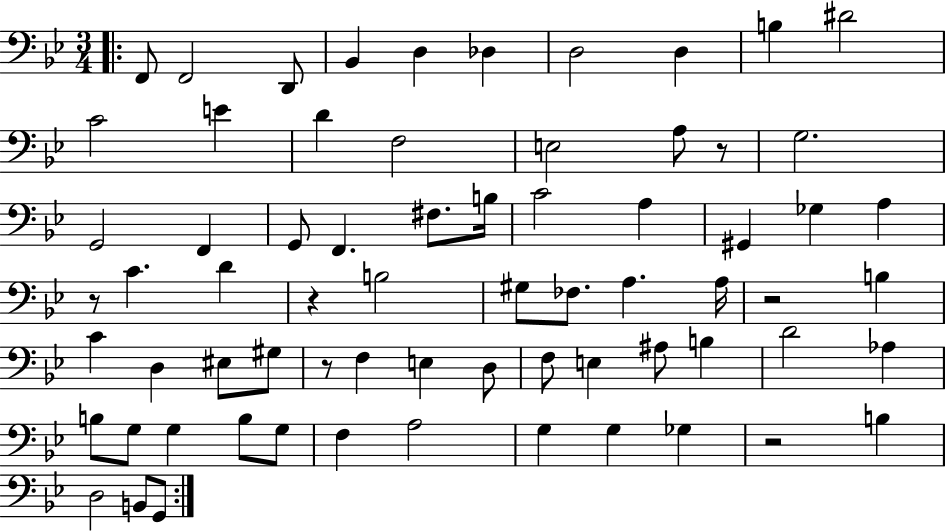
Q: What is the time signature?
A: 3/4